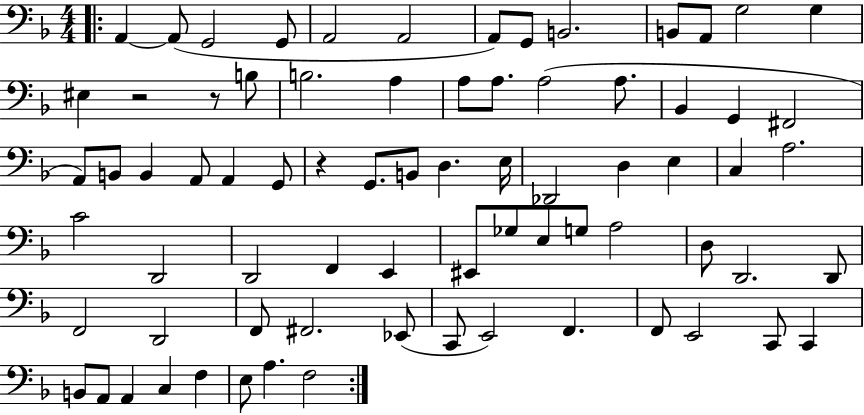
X:1
T:
M:4/4
L:1/8
K:F clef=bass
|: A,,2- (A,, G,,4 G,, | A,,4 A,,4 | A,,) G,, =B,,6 | =B,, A,, G,4 G,2 |
^E,2 z4 z =B, | =B,6 A,2 | A, A,3/2 (A,4 A,3/2 | B,,2 G,,2 ^F,,4 |
A,,) =B,, =B,,2 A,, A,,2 G,, | z2 G,,3/2 =B,, D,3 E,/2 | _D,,4 =D,2 E,2 | C,2 A,6 |
C4 D,,4 | D,,4 F,,2 E,,2 | ^E,, _G, =E, =G, A,4 | D, D,,6 D,, |
F,,4 D,,4 | F,, ^F,,6 (_E,, | C,, E,,4) F,,3 | F,, E,,4 C,, C,,2 |
=B,, A,, A,,2 C,2 F,2 | E, A,3 F,4 :|